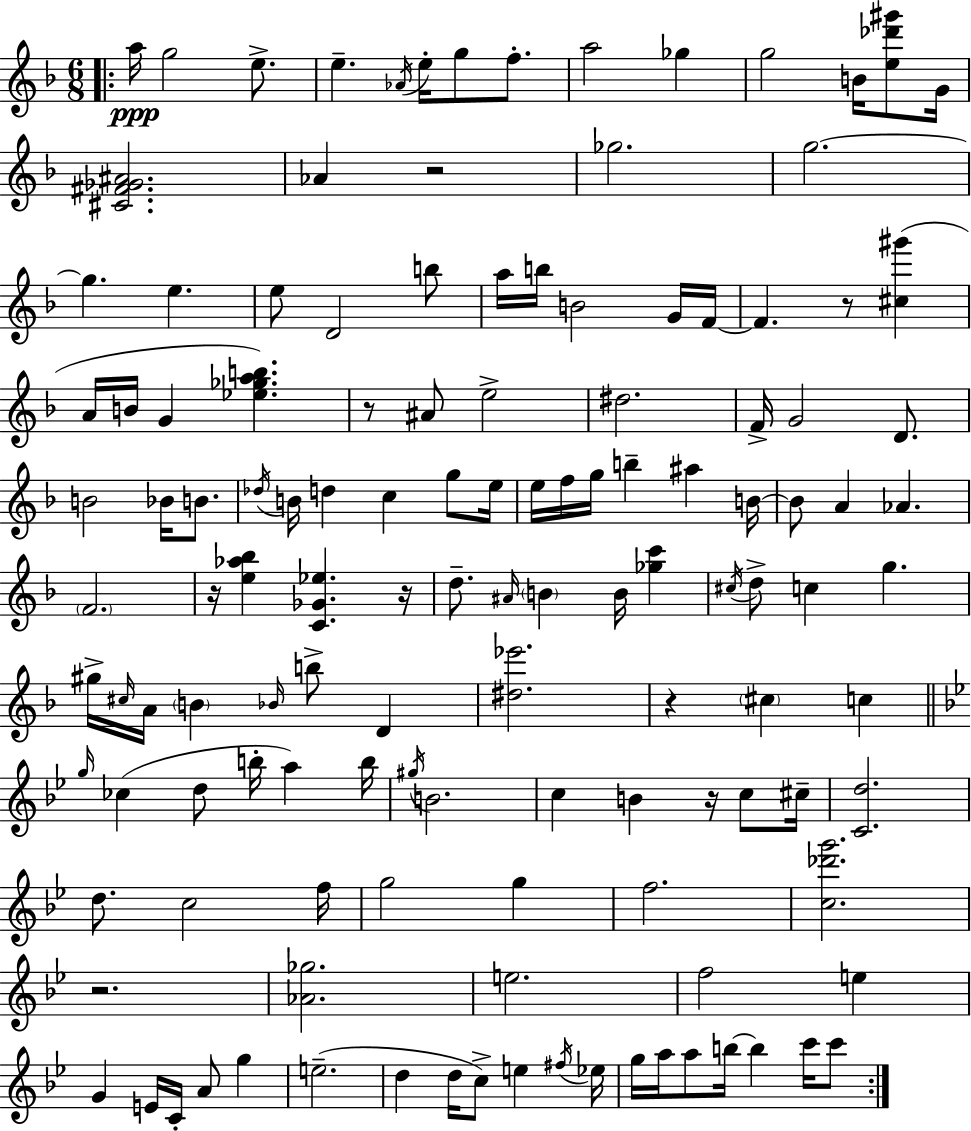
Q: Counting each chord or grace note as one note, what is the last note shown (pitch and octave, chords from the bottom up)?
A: C6